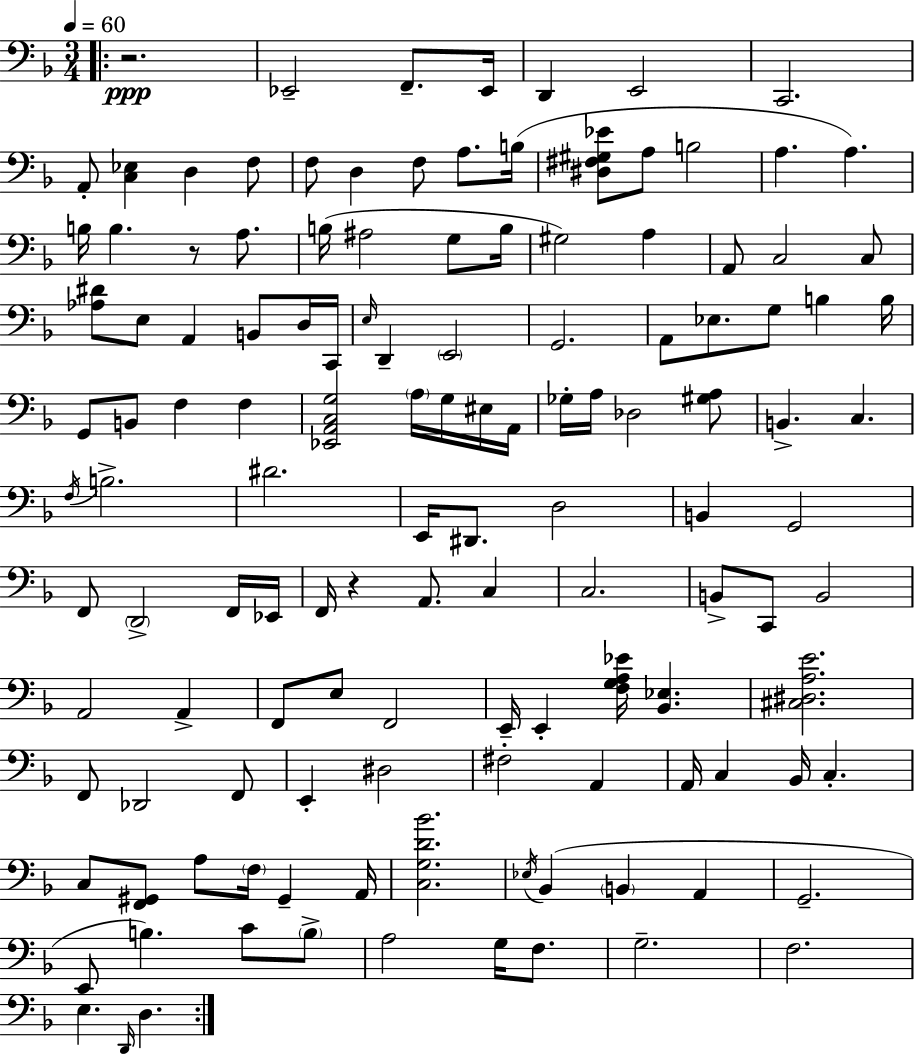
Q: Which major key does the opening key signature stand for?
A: F major